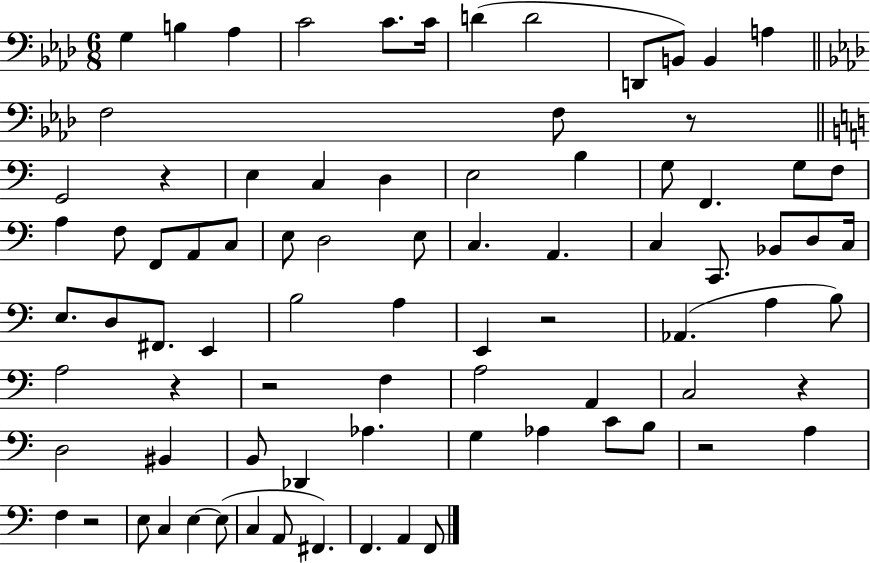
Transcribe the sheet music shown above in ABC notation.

X:1
T:
M:6/8
L:1/8
K:Ab clef=bass
G,2 =B,2 A,2 | C4 C3/2 C/2 | (=D2 =D4 | =D,, =B,,) =B,,2 =A,2 ||
K:Fm clef=bass
F,4 F, z ||
K:Am clef=bass
G,,4 z2 | E,2 C,2 D,2 | E,4 B,2 | G, F,,3 G, F, |
A,2 F, F,, A,, C, | E, D,4 E, | C,3 A,,3 | C,2 C,,3/2 _B,, D, C,/2 |
E,3/2 D, ^F,,3/2 E,,2 | B,4 A,2 | E,,2 z4 | (_A,,3 =A,2 B,) |
A,4 z2 | z4 F,2 | A,4 A,,2 | C,4 z2 |
D,4 ^B,,2 | B,, _D,,2 _A,3 | G,2 _A,2 C B, | z4 A,2 |
F,2 z4 | E, C,2 E,2- (E, | C,2 A,, ^F,,3) | F,,3 A,,2 F,, |]